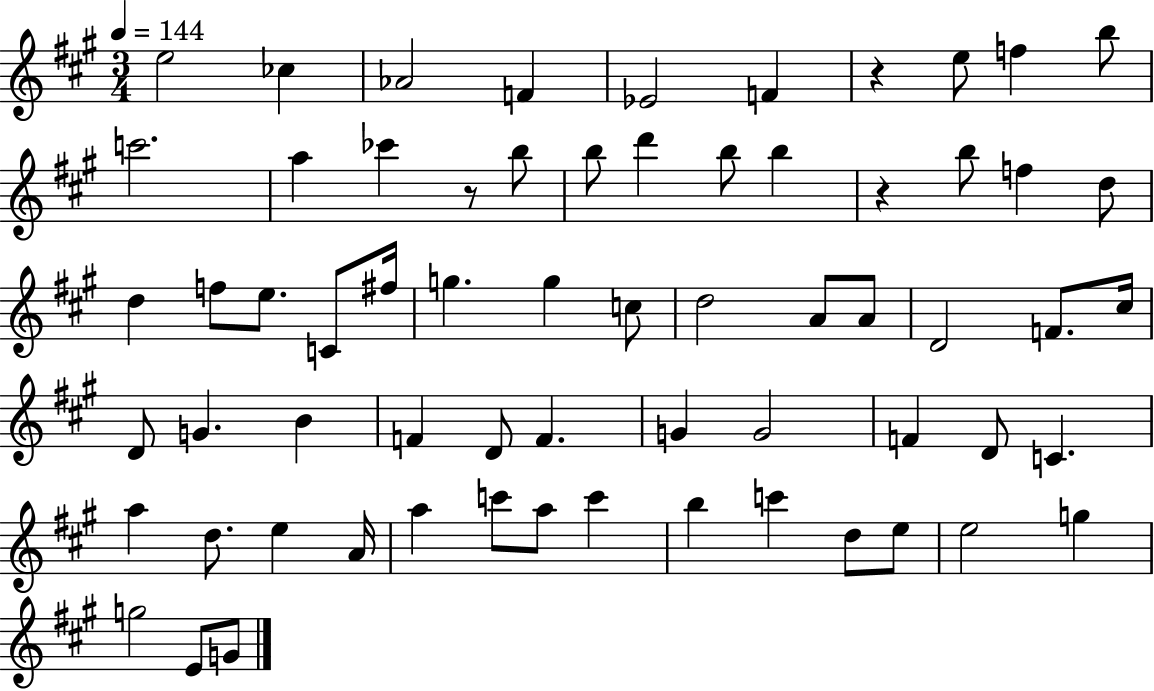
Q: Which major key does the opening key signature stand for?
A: A major